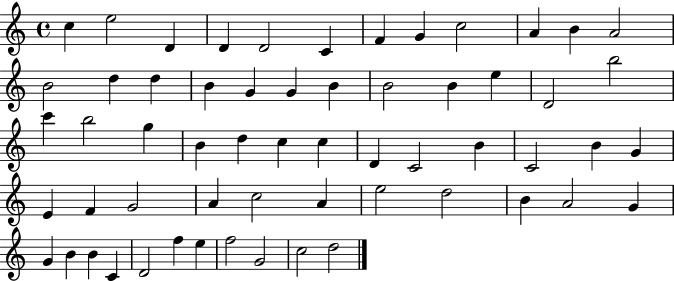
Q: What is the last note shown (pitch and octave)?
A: D5